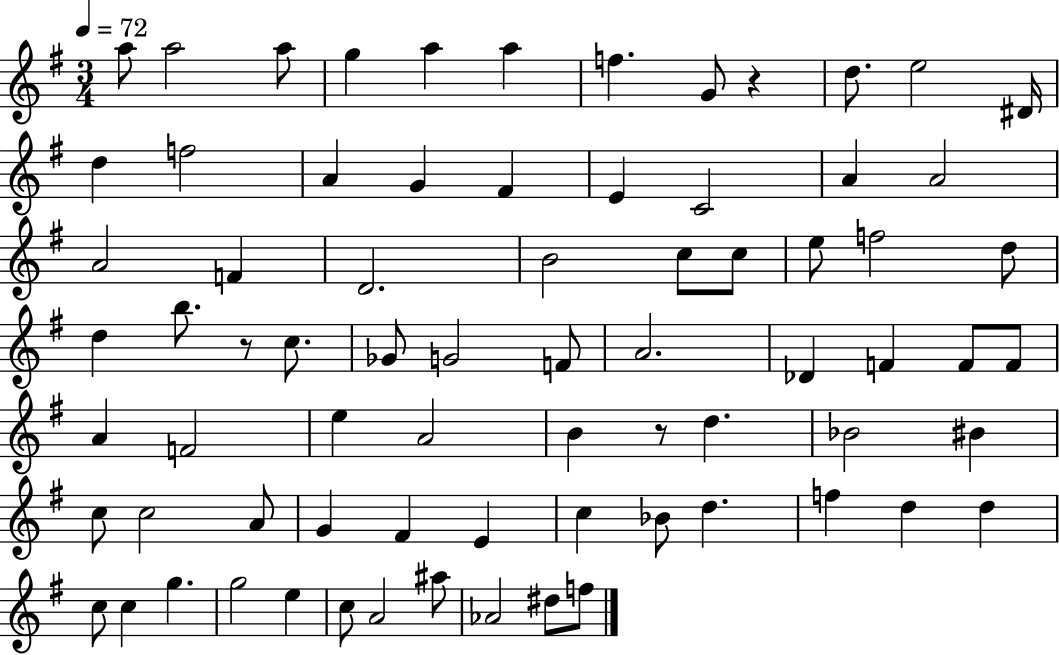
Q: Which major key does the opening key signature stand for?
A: G major